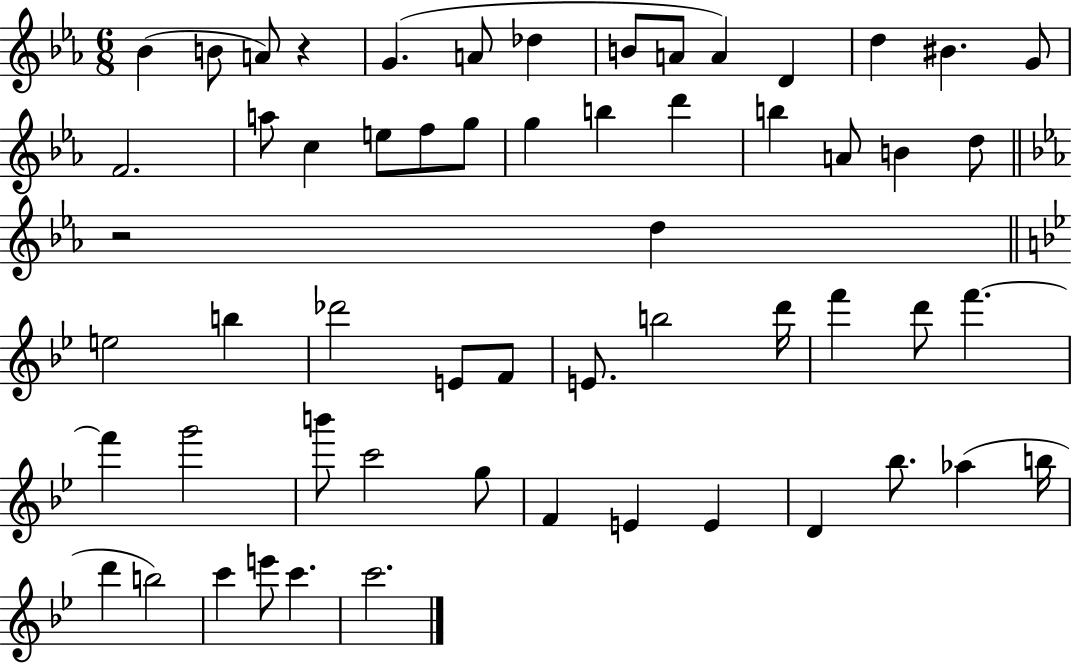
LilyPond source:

{
  \clef treble
  \numericTimeSignature
  \time 6/8
  \key ees \major
  bes'4( b'8 a'8) r4 | g'4.( a'8 des''4 | b'8 a'8 a'4) d'4 | d''4 bis'4. g'8 | \break f'2. | a''8 c''4 e''8 f''8 g''8 | g''4 b''4 d'''4 | b''4 a'8 b'4 d''8 | \break \bar "||" \break \key ees \major r2 d''4 | \bar "||" \break \key bes \major e''2 b''4 | des'''2 e'8 f'8 | e'8. b''2 d'''16 | f'''4 d'''8 f'''4.~ | \break f'''4 g'''2 | b'''8 c'''2 g''8 | f'4 e'4 e'4 | d'4 bes''8. aes''4( b''16 | \break d'''4 b''2) | c'''4 e'''8 c'''4. | c'''2. | \bar "|."
}